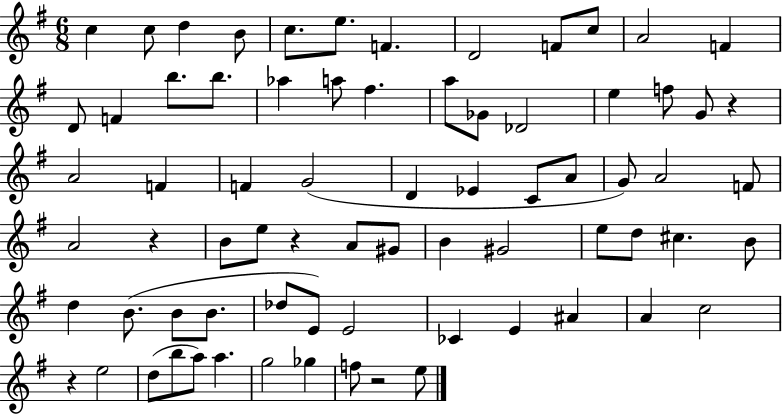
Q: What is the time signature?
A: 6/8